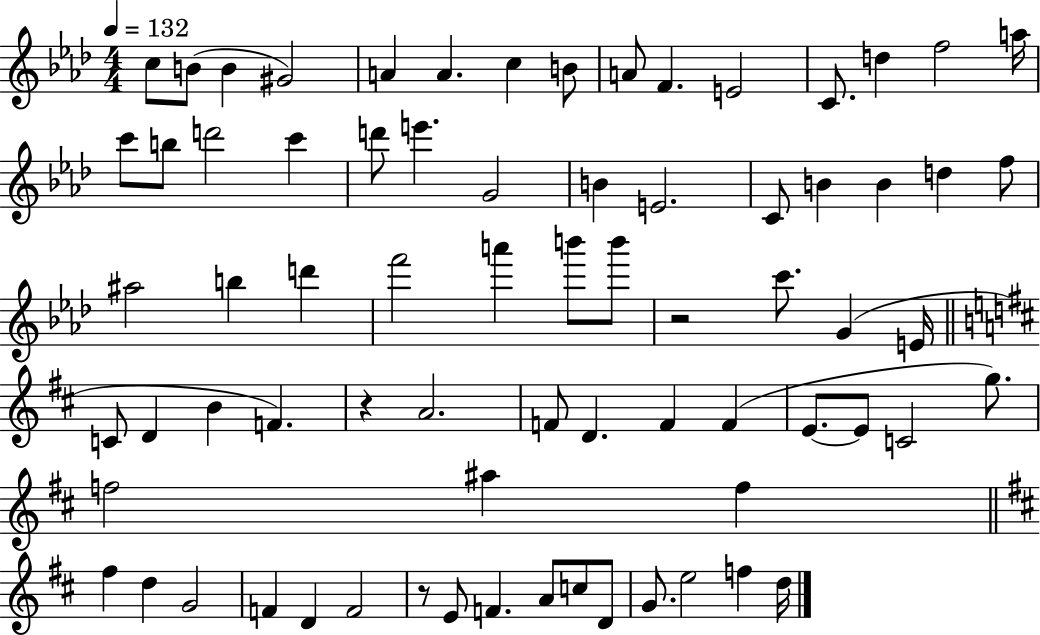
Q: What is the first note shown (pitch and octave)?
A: C5